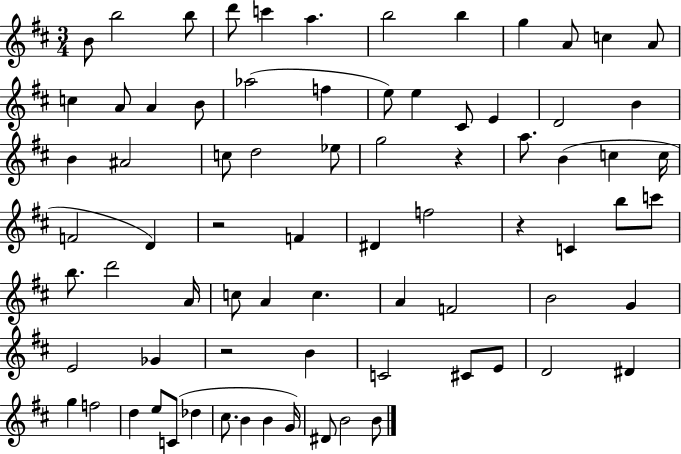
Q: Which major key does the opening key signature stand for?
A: D major